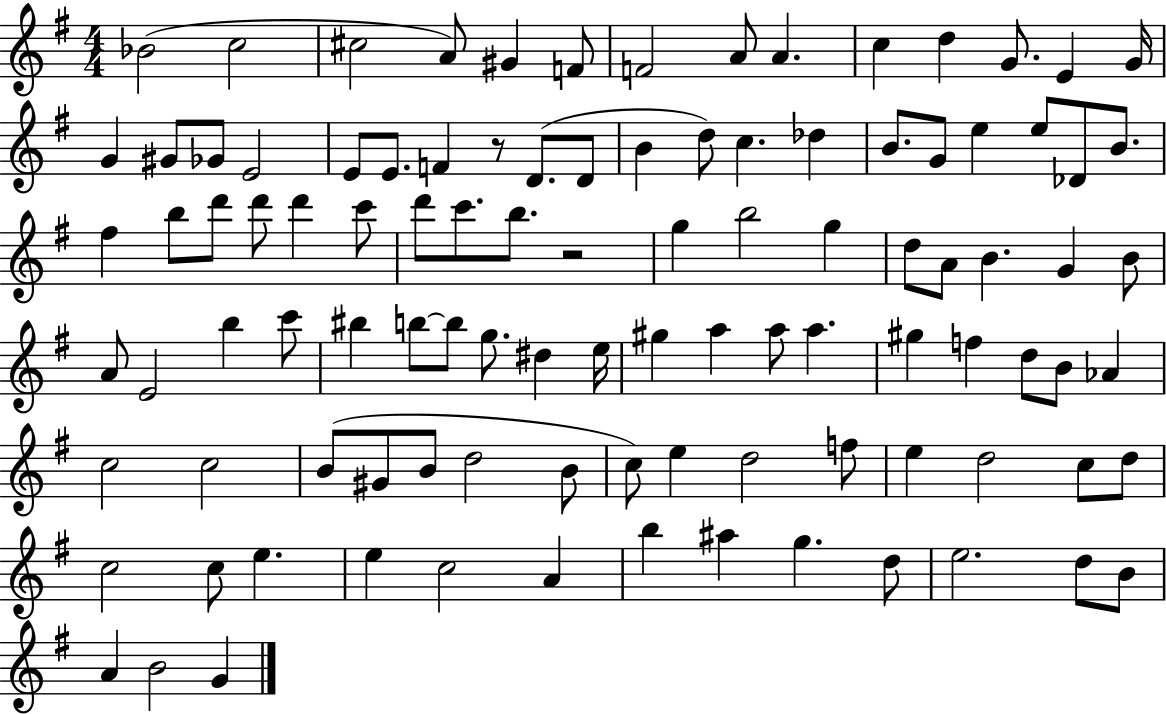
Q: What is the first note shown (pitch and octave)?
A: Bb4